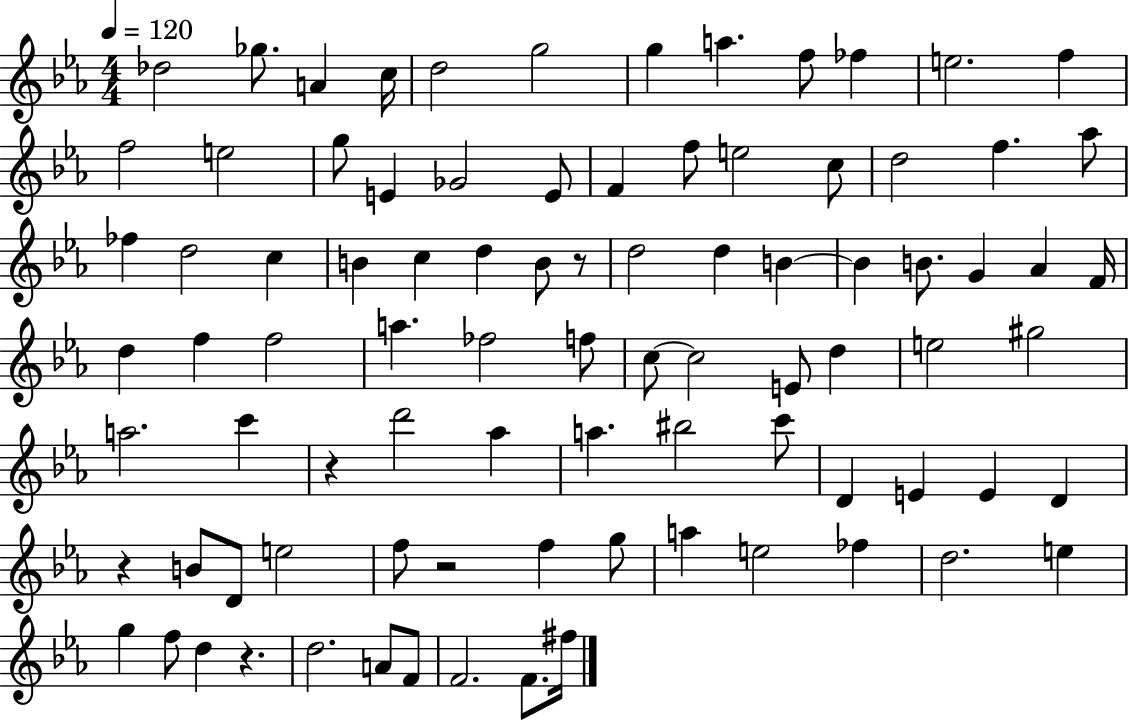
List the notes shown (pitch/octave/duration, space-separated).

Db5/h Gb5/e. A4/q C5/s D5/h G5/h G5/q A5/q. F5/e Fb5/q E5/h. F5/q F5/h E5/h G5/e E4/q Gb4/h E4/e F4/q F5/e E5/h C5/e D5/h F5/q. Ab5/e Fb5/q D5/h C5/q B4/q C5/q D5/q B4/e R/e D5/h D5/q B4/q B4/q B4/e. G4/q Ab4/q F4/s D5/q F5/q F5/h A5/q. Fb5/h F5/e C5/e C5/h E4/e D5/q E5/h G#5/h A5/h. C6/q R/q D6/h Ab5/q A5/q. B#5/h C6/e D4/q E4/q E4/q D4/q R/q B4/e D4/e E5/h F5/e R/h F5/q G5/e A5/q E5/h Fb5/q D5/h. E5/q G5/q F5/e D5/q R/q. D5/h. A4/e F4/e F4/h. F4/e. F#5/s